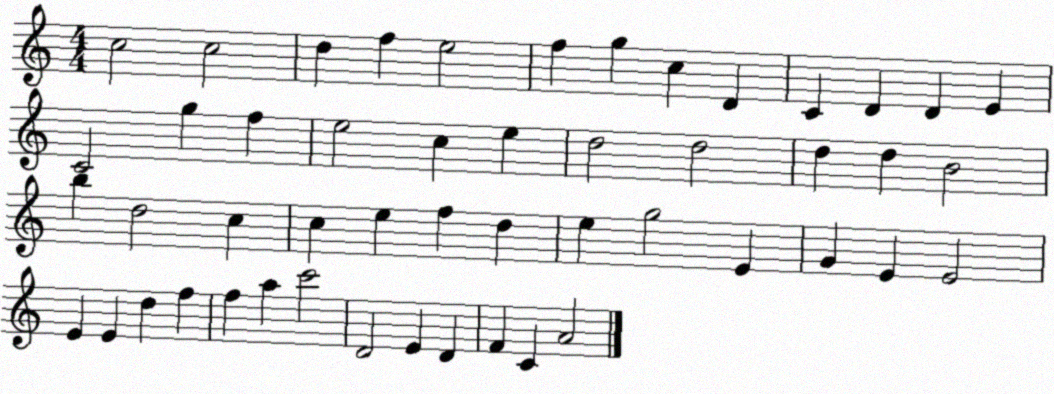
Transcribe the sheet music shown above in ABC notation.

X:1
T:
M:4/4
L:1/8
K:C
c4 c4 | d2 f2 e4 | f2 g2 c2 D2 | C2 D2 D2 E2 |
C4 g2 f2 | e4 c2 e2 | d4 d4 | d2 d2 B4 |
b2 d4 c2 | c2 e2 f2 d2 | e2 g4 E2 | G2 E2 E4 |
E2 E2 d2 f2 | f2 a2 c'4 | D4 E2 D2 | F2 C2 A4 |]